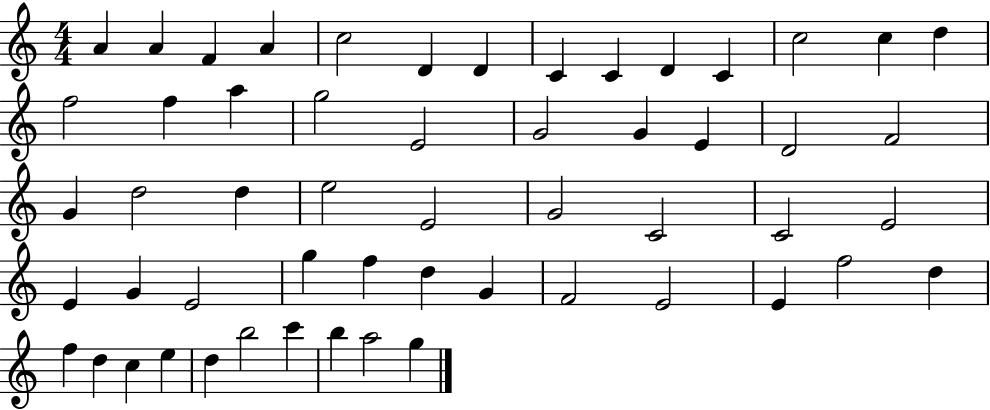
{
  \clef treble
  \numericTimeSignature
  \time 4/4
  \key c \major
  a'4 a'4 f'4 a'4 | c''2 d'4 d'4 | c'4 c'4 d'4 c'4 | c''2 c''4 d''4 | \break f''2 f''4 a''4 | g''2 e'2 | g'2 g'4 e'4 | d'2 f'2 | \break g'4 d''2 d''4 | e''2 e'2 | g'2 c'2 | c'2 e'2 | \break e'4 g'4 e'2 | g''4 f''4 d''4 g'4 | f'2 e'2 | e'4 f''2 d''4 | \break f''4 d''4 c''4 e''4 | d''4 b''2 c'''4 | b''4 a''2 g''4 | \bar "|."
}